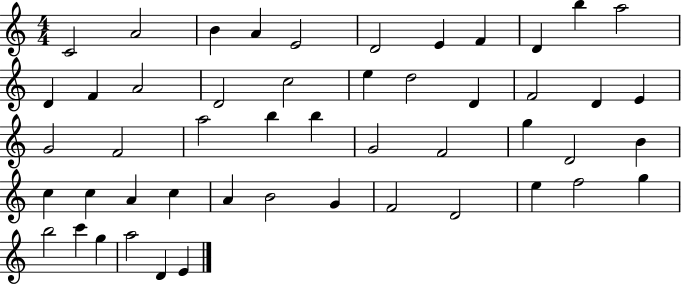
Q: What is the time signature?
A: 4/4